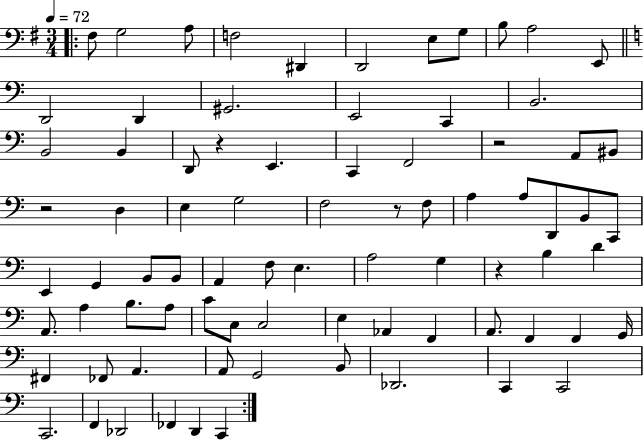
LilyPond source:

{
  \clef bass
  \numericTimeSignature
  \time 3/4
  \key g \major
  \tempo 4 = 72
  \repeat volta 2 { \bar ".|:" fis8 g2 a8 | f2 dis,4 | d,2 e8 g8 | b8 a2 e,8 | \break \bar "||" \break \key a \minor d,2 d,4 | gis,2. | e,2 c,4 | b,2. | \break b,2 b,4 | d,8 r4 e,4. | c,4 f,2 | r2 a,8 bis,8 | \break r2 d4 | e4 g2 | f2 r8 f8 | a4 a8 d,8 b,8 c,8 | \break e,4 g,4 b,8 b,8 | a,4 f8 e4. | a2 g4 | r4 b4 d'4 | \break a,8. a4 b8. a8 | c'8 c8 c2 | e4 aes,4 f,4 | a,8. f,4 f,4 g,16 | \break fis,4 fes,8 a,4. | a,8 g,2 b,8 | des,2. | c,4 c,2 | \break c,2. | f,4 des,2 | fes,4 d,4 c,4 | }
}